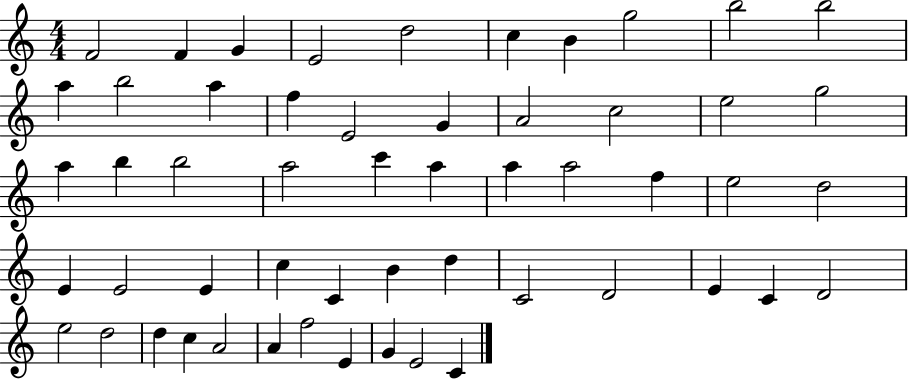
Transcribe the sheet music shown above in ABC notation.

X:1
T:
M:4/4
L:1/8
K:C
F4 F2 G2 | E4 d4 | c2 B2 g4 | b4 b4 |
a2 b4 a2 | f2 E4 G2 | A4 c4 | e4 g4 |
a2 b2 b4 | a4 c'2 a2 | a2 a4 f2 | e4 d4 |
E2 E4 E2 | c2 C2 B2 d2 | C4 D4 | E2 C2 D4 |
e4 d4 | d2 c2 A4 | A2 f4 E2 | G2 E4 C2 |]